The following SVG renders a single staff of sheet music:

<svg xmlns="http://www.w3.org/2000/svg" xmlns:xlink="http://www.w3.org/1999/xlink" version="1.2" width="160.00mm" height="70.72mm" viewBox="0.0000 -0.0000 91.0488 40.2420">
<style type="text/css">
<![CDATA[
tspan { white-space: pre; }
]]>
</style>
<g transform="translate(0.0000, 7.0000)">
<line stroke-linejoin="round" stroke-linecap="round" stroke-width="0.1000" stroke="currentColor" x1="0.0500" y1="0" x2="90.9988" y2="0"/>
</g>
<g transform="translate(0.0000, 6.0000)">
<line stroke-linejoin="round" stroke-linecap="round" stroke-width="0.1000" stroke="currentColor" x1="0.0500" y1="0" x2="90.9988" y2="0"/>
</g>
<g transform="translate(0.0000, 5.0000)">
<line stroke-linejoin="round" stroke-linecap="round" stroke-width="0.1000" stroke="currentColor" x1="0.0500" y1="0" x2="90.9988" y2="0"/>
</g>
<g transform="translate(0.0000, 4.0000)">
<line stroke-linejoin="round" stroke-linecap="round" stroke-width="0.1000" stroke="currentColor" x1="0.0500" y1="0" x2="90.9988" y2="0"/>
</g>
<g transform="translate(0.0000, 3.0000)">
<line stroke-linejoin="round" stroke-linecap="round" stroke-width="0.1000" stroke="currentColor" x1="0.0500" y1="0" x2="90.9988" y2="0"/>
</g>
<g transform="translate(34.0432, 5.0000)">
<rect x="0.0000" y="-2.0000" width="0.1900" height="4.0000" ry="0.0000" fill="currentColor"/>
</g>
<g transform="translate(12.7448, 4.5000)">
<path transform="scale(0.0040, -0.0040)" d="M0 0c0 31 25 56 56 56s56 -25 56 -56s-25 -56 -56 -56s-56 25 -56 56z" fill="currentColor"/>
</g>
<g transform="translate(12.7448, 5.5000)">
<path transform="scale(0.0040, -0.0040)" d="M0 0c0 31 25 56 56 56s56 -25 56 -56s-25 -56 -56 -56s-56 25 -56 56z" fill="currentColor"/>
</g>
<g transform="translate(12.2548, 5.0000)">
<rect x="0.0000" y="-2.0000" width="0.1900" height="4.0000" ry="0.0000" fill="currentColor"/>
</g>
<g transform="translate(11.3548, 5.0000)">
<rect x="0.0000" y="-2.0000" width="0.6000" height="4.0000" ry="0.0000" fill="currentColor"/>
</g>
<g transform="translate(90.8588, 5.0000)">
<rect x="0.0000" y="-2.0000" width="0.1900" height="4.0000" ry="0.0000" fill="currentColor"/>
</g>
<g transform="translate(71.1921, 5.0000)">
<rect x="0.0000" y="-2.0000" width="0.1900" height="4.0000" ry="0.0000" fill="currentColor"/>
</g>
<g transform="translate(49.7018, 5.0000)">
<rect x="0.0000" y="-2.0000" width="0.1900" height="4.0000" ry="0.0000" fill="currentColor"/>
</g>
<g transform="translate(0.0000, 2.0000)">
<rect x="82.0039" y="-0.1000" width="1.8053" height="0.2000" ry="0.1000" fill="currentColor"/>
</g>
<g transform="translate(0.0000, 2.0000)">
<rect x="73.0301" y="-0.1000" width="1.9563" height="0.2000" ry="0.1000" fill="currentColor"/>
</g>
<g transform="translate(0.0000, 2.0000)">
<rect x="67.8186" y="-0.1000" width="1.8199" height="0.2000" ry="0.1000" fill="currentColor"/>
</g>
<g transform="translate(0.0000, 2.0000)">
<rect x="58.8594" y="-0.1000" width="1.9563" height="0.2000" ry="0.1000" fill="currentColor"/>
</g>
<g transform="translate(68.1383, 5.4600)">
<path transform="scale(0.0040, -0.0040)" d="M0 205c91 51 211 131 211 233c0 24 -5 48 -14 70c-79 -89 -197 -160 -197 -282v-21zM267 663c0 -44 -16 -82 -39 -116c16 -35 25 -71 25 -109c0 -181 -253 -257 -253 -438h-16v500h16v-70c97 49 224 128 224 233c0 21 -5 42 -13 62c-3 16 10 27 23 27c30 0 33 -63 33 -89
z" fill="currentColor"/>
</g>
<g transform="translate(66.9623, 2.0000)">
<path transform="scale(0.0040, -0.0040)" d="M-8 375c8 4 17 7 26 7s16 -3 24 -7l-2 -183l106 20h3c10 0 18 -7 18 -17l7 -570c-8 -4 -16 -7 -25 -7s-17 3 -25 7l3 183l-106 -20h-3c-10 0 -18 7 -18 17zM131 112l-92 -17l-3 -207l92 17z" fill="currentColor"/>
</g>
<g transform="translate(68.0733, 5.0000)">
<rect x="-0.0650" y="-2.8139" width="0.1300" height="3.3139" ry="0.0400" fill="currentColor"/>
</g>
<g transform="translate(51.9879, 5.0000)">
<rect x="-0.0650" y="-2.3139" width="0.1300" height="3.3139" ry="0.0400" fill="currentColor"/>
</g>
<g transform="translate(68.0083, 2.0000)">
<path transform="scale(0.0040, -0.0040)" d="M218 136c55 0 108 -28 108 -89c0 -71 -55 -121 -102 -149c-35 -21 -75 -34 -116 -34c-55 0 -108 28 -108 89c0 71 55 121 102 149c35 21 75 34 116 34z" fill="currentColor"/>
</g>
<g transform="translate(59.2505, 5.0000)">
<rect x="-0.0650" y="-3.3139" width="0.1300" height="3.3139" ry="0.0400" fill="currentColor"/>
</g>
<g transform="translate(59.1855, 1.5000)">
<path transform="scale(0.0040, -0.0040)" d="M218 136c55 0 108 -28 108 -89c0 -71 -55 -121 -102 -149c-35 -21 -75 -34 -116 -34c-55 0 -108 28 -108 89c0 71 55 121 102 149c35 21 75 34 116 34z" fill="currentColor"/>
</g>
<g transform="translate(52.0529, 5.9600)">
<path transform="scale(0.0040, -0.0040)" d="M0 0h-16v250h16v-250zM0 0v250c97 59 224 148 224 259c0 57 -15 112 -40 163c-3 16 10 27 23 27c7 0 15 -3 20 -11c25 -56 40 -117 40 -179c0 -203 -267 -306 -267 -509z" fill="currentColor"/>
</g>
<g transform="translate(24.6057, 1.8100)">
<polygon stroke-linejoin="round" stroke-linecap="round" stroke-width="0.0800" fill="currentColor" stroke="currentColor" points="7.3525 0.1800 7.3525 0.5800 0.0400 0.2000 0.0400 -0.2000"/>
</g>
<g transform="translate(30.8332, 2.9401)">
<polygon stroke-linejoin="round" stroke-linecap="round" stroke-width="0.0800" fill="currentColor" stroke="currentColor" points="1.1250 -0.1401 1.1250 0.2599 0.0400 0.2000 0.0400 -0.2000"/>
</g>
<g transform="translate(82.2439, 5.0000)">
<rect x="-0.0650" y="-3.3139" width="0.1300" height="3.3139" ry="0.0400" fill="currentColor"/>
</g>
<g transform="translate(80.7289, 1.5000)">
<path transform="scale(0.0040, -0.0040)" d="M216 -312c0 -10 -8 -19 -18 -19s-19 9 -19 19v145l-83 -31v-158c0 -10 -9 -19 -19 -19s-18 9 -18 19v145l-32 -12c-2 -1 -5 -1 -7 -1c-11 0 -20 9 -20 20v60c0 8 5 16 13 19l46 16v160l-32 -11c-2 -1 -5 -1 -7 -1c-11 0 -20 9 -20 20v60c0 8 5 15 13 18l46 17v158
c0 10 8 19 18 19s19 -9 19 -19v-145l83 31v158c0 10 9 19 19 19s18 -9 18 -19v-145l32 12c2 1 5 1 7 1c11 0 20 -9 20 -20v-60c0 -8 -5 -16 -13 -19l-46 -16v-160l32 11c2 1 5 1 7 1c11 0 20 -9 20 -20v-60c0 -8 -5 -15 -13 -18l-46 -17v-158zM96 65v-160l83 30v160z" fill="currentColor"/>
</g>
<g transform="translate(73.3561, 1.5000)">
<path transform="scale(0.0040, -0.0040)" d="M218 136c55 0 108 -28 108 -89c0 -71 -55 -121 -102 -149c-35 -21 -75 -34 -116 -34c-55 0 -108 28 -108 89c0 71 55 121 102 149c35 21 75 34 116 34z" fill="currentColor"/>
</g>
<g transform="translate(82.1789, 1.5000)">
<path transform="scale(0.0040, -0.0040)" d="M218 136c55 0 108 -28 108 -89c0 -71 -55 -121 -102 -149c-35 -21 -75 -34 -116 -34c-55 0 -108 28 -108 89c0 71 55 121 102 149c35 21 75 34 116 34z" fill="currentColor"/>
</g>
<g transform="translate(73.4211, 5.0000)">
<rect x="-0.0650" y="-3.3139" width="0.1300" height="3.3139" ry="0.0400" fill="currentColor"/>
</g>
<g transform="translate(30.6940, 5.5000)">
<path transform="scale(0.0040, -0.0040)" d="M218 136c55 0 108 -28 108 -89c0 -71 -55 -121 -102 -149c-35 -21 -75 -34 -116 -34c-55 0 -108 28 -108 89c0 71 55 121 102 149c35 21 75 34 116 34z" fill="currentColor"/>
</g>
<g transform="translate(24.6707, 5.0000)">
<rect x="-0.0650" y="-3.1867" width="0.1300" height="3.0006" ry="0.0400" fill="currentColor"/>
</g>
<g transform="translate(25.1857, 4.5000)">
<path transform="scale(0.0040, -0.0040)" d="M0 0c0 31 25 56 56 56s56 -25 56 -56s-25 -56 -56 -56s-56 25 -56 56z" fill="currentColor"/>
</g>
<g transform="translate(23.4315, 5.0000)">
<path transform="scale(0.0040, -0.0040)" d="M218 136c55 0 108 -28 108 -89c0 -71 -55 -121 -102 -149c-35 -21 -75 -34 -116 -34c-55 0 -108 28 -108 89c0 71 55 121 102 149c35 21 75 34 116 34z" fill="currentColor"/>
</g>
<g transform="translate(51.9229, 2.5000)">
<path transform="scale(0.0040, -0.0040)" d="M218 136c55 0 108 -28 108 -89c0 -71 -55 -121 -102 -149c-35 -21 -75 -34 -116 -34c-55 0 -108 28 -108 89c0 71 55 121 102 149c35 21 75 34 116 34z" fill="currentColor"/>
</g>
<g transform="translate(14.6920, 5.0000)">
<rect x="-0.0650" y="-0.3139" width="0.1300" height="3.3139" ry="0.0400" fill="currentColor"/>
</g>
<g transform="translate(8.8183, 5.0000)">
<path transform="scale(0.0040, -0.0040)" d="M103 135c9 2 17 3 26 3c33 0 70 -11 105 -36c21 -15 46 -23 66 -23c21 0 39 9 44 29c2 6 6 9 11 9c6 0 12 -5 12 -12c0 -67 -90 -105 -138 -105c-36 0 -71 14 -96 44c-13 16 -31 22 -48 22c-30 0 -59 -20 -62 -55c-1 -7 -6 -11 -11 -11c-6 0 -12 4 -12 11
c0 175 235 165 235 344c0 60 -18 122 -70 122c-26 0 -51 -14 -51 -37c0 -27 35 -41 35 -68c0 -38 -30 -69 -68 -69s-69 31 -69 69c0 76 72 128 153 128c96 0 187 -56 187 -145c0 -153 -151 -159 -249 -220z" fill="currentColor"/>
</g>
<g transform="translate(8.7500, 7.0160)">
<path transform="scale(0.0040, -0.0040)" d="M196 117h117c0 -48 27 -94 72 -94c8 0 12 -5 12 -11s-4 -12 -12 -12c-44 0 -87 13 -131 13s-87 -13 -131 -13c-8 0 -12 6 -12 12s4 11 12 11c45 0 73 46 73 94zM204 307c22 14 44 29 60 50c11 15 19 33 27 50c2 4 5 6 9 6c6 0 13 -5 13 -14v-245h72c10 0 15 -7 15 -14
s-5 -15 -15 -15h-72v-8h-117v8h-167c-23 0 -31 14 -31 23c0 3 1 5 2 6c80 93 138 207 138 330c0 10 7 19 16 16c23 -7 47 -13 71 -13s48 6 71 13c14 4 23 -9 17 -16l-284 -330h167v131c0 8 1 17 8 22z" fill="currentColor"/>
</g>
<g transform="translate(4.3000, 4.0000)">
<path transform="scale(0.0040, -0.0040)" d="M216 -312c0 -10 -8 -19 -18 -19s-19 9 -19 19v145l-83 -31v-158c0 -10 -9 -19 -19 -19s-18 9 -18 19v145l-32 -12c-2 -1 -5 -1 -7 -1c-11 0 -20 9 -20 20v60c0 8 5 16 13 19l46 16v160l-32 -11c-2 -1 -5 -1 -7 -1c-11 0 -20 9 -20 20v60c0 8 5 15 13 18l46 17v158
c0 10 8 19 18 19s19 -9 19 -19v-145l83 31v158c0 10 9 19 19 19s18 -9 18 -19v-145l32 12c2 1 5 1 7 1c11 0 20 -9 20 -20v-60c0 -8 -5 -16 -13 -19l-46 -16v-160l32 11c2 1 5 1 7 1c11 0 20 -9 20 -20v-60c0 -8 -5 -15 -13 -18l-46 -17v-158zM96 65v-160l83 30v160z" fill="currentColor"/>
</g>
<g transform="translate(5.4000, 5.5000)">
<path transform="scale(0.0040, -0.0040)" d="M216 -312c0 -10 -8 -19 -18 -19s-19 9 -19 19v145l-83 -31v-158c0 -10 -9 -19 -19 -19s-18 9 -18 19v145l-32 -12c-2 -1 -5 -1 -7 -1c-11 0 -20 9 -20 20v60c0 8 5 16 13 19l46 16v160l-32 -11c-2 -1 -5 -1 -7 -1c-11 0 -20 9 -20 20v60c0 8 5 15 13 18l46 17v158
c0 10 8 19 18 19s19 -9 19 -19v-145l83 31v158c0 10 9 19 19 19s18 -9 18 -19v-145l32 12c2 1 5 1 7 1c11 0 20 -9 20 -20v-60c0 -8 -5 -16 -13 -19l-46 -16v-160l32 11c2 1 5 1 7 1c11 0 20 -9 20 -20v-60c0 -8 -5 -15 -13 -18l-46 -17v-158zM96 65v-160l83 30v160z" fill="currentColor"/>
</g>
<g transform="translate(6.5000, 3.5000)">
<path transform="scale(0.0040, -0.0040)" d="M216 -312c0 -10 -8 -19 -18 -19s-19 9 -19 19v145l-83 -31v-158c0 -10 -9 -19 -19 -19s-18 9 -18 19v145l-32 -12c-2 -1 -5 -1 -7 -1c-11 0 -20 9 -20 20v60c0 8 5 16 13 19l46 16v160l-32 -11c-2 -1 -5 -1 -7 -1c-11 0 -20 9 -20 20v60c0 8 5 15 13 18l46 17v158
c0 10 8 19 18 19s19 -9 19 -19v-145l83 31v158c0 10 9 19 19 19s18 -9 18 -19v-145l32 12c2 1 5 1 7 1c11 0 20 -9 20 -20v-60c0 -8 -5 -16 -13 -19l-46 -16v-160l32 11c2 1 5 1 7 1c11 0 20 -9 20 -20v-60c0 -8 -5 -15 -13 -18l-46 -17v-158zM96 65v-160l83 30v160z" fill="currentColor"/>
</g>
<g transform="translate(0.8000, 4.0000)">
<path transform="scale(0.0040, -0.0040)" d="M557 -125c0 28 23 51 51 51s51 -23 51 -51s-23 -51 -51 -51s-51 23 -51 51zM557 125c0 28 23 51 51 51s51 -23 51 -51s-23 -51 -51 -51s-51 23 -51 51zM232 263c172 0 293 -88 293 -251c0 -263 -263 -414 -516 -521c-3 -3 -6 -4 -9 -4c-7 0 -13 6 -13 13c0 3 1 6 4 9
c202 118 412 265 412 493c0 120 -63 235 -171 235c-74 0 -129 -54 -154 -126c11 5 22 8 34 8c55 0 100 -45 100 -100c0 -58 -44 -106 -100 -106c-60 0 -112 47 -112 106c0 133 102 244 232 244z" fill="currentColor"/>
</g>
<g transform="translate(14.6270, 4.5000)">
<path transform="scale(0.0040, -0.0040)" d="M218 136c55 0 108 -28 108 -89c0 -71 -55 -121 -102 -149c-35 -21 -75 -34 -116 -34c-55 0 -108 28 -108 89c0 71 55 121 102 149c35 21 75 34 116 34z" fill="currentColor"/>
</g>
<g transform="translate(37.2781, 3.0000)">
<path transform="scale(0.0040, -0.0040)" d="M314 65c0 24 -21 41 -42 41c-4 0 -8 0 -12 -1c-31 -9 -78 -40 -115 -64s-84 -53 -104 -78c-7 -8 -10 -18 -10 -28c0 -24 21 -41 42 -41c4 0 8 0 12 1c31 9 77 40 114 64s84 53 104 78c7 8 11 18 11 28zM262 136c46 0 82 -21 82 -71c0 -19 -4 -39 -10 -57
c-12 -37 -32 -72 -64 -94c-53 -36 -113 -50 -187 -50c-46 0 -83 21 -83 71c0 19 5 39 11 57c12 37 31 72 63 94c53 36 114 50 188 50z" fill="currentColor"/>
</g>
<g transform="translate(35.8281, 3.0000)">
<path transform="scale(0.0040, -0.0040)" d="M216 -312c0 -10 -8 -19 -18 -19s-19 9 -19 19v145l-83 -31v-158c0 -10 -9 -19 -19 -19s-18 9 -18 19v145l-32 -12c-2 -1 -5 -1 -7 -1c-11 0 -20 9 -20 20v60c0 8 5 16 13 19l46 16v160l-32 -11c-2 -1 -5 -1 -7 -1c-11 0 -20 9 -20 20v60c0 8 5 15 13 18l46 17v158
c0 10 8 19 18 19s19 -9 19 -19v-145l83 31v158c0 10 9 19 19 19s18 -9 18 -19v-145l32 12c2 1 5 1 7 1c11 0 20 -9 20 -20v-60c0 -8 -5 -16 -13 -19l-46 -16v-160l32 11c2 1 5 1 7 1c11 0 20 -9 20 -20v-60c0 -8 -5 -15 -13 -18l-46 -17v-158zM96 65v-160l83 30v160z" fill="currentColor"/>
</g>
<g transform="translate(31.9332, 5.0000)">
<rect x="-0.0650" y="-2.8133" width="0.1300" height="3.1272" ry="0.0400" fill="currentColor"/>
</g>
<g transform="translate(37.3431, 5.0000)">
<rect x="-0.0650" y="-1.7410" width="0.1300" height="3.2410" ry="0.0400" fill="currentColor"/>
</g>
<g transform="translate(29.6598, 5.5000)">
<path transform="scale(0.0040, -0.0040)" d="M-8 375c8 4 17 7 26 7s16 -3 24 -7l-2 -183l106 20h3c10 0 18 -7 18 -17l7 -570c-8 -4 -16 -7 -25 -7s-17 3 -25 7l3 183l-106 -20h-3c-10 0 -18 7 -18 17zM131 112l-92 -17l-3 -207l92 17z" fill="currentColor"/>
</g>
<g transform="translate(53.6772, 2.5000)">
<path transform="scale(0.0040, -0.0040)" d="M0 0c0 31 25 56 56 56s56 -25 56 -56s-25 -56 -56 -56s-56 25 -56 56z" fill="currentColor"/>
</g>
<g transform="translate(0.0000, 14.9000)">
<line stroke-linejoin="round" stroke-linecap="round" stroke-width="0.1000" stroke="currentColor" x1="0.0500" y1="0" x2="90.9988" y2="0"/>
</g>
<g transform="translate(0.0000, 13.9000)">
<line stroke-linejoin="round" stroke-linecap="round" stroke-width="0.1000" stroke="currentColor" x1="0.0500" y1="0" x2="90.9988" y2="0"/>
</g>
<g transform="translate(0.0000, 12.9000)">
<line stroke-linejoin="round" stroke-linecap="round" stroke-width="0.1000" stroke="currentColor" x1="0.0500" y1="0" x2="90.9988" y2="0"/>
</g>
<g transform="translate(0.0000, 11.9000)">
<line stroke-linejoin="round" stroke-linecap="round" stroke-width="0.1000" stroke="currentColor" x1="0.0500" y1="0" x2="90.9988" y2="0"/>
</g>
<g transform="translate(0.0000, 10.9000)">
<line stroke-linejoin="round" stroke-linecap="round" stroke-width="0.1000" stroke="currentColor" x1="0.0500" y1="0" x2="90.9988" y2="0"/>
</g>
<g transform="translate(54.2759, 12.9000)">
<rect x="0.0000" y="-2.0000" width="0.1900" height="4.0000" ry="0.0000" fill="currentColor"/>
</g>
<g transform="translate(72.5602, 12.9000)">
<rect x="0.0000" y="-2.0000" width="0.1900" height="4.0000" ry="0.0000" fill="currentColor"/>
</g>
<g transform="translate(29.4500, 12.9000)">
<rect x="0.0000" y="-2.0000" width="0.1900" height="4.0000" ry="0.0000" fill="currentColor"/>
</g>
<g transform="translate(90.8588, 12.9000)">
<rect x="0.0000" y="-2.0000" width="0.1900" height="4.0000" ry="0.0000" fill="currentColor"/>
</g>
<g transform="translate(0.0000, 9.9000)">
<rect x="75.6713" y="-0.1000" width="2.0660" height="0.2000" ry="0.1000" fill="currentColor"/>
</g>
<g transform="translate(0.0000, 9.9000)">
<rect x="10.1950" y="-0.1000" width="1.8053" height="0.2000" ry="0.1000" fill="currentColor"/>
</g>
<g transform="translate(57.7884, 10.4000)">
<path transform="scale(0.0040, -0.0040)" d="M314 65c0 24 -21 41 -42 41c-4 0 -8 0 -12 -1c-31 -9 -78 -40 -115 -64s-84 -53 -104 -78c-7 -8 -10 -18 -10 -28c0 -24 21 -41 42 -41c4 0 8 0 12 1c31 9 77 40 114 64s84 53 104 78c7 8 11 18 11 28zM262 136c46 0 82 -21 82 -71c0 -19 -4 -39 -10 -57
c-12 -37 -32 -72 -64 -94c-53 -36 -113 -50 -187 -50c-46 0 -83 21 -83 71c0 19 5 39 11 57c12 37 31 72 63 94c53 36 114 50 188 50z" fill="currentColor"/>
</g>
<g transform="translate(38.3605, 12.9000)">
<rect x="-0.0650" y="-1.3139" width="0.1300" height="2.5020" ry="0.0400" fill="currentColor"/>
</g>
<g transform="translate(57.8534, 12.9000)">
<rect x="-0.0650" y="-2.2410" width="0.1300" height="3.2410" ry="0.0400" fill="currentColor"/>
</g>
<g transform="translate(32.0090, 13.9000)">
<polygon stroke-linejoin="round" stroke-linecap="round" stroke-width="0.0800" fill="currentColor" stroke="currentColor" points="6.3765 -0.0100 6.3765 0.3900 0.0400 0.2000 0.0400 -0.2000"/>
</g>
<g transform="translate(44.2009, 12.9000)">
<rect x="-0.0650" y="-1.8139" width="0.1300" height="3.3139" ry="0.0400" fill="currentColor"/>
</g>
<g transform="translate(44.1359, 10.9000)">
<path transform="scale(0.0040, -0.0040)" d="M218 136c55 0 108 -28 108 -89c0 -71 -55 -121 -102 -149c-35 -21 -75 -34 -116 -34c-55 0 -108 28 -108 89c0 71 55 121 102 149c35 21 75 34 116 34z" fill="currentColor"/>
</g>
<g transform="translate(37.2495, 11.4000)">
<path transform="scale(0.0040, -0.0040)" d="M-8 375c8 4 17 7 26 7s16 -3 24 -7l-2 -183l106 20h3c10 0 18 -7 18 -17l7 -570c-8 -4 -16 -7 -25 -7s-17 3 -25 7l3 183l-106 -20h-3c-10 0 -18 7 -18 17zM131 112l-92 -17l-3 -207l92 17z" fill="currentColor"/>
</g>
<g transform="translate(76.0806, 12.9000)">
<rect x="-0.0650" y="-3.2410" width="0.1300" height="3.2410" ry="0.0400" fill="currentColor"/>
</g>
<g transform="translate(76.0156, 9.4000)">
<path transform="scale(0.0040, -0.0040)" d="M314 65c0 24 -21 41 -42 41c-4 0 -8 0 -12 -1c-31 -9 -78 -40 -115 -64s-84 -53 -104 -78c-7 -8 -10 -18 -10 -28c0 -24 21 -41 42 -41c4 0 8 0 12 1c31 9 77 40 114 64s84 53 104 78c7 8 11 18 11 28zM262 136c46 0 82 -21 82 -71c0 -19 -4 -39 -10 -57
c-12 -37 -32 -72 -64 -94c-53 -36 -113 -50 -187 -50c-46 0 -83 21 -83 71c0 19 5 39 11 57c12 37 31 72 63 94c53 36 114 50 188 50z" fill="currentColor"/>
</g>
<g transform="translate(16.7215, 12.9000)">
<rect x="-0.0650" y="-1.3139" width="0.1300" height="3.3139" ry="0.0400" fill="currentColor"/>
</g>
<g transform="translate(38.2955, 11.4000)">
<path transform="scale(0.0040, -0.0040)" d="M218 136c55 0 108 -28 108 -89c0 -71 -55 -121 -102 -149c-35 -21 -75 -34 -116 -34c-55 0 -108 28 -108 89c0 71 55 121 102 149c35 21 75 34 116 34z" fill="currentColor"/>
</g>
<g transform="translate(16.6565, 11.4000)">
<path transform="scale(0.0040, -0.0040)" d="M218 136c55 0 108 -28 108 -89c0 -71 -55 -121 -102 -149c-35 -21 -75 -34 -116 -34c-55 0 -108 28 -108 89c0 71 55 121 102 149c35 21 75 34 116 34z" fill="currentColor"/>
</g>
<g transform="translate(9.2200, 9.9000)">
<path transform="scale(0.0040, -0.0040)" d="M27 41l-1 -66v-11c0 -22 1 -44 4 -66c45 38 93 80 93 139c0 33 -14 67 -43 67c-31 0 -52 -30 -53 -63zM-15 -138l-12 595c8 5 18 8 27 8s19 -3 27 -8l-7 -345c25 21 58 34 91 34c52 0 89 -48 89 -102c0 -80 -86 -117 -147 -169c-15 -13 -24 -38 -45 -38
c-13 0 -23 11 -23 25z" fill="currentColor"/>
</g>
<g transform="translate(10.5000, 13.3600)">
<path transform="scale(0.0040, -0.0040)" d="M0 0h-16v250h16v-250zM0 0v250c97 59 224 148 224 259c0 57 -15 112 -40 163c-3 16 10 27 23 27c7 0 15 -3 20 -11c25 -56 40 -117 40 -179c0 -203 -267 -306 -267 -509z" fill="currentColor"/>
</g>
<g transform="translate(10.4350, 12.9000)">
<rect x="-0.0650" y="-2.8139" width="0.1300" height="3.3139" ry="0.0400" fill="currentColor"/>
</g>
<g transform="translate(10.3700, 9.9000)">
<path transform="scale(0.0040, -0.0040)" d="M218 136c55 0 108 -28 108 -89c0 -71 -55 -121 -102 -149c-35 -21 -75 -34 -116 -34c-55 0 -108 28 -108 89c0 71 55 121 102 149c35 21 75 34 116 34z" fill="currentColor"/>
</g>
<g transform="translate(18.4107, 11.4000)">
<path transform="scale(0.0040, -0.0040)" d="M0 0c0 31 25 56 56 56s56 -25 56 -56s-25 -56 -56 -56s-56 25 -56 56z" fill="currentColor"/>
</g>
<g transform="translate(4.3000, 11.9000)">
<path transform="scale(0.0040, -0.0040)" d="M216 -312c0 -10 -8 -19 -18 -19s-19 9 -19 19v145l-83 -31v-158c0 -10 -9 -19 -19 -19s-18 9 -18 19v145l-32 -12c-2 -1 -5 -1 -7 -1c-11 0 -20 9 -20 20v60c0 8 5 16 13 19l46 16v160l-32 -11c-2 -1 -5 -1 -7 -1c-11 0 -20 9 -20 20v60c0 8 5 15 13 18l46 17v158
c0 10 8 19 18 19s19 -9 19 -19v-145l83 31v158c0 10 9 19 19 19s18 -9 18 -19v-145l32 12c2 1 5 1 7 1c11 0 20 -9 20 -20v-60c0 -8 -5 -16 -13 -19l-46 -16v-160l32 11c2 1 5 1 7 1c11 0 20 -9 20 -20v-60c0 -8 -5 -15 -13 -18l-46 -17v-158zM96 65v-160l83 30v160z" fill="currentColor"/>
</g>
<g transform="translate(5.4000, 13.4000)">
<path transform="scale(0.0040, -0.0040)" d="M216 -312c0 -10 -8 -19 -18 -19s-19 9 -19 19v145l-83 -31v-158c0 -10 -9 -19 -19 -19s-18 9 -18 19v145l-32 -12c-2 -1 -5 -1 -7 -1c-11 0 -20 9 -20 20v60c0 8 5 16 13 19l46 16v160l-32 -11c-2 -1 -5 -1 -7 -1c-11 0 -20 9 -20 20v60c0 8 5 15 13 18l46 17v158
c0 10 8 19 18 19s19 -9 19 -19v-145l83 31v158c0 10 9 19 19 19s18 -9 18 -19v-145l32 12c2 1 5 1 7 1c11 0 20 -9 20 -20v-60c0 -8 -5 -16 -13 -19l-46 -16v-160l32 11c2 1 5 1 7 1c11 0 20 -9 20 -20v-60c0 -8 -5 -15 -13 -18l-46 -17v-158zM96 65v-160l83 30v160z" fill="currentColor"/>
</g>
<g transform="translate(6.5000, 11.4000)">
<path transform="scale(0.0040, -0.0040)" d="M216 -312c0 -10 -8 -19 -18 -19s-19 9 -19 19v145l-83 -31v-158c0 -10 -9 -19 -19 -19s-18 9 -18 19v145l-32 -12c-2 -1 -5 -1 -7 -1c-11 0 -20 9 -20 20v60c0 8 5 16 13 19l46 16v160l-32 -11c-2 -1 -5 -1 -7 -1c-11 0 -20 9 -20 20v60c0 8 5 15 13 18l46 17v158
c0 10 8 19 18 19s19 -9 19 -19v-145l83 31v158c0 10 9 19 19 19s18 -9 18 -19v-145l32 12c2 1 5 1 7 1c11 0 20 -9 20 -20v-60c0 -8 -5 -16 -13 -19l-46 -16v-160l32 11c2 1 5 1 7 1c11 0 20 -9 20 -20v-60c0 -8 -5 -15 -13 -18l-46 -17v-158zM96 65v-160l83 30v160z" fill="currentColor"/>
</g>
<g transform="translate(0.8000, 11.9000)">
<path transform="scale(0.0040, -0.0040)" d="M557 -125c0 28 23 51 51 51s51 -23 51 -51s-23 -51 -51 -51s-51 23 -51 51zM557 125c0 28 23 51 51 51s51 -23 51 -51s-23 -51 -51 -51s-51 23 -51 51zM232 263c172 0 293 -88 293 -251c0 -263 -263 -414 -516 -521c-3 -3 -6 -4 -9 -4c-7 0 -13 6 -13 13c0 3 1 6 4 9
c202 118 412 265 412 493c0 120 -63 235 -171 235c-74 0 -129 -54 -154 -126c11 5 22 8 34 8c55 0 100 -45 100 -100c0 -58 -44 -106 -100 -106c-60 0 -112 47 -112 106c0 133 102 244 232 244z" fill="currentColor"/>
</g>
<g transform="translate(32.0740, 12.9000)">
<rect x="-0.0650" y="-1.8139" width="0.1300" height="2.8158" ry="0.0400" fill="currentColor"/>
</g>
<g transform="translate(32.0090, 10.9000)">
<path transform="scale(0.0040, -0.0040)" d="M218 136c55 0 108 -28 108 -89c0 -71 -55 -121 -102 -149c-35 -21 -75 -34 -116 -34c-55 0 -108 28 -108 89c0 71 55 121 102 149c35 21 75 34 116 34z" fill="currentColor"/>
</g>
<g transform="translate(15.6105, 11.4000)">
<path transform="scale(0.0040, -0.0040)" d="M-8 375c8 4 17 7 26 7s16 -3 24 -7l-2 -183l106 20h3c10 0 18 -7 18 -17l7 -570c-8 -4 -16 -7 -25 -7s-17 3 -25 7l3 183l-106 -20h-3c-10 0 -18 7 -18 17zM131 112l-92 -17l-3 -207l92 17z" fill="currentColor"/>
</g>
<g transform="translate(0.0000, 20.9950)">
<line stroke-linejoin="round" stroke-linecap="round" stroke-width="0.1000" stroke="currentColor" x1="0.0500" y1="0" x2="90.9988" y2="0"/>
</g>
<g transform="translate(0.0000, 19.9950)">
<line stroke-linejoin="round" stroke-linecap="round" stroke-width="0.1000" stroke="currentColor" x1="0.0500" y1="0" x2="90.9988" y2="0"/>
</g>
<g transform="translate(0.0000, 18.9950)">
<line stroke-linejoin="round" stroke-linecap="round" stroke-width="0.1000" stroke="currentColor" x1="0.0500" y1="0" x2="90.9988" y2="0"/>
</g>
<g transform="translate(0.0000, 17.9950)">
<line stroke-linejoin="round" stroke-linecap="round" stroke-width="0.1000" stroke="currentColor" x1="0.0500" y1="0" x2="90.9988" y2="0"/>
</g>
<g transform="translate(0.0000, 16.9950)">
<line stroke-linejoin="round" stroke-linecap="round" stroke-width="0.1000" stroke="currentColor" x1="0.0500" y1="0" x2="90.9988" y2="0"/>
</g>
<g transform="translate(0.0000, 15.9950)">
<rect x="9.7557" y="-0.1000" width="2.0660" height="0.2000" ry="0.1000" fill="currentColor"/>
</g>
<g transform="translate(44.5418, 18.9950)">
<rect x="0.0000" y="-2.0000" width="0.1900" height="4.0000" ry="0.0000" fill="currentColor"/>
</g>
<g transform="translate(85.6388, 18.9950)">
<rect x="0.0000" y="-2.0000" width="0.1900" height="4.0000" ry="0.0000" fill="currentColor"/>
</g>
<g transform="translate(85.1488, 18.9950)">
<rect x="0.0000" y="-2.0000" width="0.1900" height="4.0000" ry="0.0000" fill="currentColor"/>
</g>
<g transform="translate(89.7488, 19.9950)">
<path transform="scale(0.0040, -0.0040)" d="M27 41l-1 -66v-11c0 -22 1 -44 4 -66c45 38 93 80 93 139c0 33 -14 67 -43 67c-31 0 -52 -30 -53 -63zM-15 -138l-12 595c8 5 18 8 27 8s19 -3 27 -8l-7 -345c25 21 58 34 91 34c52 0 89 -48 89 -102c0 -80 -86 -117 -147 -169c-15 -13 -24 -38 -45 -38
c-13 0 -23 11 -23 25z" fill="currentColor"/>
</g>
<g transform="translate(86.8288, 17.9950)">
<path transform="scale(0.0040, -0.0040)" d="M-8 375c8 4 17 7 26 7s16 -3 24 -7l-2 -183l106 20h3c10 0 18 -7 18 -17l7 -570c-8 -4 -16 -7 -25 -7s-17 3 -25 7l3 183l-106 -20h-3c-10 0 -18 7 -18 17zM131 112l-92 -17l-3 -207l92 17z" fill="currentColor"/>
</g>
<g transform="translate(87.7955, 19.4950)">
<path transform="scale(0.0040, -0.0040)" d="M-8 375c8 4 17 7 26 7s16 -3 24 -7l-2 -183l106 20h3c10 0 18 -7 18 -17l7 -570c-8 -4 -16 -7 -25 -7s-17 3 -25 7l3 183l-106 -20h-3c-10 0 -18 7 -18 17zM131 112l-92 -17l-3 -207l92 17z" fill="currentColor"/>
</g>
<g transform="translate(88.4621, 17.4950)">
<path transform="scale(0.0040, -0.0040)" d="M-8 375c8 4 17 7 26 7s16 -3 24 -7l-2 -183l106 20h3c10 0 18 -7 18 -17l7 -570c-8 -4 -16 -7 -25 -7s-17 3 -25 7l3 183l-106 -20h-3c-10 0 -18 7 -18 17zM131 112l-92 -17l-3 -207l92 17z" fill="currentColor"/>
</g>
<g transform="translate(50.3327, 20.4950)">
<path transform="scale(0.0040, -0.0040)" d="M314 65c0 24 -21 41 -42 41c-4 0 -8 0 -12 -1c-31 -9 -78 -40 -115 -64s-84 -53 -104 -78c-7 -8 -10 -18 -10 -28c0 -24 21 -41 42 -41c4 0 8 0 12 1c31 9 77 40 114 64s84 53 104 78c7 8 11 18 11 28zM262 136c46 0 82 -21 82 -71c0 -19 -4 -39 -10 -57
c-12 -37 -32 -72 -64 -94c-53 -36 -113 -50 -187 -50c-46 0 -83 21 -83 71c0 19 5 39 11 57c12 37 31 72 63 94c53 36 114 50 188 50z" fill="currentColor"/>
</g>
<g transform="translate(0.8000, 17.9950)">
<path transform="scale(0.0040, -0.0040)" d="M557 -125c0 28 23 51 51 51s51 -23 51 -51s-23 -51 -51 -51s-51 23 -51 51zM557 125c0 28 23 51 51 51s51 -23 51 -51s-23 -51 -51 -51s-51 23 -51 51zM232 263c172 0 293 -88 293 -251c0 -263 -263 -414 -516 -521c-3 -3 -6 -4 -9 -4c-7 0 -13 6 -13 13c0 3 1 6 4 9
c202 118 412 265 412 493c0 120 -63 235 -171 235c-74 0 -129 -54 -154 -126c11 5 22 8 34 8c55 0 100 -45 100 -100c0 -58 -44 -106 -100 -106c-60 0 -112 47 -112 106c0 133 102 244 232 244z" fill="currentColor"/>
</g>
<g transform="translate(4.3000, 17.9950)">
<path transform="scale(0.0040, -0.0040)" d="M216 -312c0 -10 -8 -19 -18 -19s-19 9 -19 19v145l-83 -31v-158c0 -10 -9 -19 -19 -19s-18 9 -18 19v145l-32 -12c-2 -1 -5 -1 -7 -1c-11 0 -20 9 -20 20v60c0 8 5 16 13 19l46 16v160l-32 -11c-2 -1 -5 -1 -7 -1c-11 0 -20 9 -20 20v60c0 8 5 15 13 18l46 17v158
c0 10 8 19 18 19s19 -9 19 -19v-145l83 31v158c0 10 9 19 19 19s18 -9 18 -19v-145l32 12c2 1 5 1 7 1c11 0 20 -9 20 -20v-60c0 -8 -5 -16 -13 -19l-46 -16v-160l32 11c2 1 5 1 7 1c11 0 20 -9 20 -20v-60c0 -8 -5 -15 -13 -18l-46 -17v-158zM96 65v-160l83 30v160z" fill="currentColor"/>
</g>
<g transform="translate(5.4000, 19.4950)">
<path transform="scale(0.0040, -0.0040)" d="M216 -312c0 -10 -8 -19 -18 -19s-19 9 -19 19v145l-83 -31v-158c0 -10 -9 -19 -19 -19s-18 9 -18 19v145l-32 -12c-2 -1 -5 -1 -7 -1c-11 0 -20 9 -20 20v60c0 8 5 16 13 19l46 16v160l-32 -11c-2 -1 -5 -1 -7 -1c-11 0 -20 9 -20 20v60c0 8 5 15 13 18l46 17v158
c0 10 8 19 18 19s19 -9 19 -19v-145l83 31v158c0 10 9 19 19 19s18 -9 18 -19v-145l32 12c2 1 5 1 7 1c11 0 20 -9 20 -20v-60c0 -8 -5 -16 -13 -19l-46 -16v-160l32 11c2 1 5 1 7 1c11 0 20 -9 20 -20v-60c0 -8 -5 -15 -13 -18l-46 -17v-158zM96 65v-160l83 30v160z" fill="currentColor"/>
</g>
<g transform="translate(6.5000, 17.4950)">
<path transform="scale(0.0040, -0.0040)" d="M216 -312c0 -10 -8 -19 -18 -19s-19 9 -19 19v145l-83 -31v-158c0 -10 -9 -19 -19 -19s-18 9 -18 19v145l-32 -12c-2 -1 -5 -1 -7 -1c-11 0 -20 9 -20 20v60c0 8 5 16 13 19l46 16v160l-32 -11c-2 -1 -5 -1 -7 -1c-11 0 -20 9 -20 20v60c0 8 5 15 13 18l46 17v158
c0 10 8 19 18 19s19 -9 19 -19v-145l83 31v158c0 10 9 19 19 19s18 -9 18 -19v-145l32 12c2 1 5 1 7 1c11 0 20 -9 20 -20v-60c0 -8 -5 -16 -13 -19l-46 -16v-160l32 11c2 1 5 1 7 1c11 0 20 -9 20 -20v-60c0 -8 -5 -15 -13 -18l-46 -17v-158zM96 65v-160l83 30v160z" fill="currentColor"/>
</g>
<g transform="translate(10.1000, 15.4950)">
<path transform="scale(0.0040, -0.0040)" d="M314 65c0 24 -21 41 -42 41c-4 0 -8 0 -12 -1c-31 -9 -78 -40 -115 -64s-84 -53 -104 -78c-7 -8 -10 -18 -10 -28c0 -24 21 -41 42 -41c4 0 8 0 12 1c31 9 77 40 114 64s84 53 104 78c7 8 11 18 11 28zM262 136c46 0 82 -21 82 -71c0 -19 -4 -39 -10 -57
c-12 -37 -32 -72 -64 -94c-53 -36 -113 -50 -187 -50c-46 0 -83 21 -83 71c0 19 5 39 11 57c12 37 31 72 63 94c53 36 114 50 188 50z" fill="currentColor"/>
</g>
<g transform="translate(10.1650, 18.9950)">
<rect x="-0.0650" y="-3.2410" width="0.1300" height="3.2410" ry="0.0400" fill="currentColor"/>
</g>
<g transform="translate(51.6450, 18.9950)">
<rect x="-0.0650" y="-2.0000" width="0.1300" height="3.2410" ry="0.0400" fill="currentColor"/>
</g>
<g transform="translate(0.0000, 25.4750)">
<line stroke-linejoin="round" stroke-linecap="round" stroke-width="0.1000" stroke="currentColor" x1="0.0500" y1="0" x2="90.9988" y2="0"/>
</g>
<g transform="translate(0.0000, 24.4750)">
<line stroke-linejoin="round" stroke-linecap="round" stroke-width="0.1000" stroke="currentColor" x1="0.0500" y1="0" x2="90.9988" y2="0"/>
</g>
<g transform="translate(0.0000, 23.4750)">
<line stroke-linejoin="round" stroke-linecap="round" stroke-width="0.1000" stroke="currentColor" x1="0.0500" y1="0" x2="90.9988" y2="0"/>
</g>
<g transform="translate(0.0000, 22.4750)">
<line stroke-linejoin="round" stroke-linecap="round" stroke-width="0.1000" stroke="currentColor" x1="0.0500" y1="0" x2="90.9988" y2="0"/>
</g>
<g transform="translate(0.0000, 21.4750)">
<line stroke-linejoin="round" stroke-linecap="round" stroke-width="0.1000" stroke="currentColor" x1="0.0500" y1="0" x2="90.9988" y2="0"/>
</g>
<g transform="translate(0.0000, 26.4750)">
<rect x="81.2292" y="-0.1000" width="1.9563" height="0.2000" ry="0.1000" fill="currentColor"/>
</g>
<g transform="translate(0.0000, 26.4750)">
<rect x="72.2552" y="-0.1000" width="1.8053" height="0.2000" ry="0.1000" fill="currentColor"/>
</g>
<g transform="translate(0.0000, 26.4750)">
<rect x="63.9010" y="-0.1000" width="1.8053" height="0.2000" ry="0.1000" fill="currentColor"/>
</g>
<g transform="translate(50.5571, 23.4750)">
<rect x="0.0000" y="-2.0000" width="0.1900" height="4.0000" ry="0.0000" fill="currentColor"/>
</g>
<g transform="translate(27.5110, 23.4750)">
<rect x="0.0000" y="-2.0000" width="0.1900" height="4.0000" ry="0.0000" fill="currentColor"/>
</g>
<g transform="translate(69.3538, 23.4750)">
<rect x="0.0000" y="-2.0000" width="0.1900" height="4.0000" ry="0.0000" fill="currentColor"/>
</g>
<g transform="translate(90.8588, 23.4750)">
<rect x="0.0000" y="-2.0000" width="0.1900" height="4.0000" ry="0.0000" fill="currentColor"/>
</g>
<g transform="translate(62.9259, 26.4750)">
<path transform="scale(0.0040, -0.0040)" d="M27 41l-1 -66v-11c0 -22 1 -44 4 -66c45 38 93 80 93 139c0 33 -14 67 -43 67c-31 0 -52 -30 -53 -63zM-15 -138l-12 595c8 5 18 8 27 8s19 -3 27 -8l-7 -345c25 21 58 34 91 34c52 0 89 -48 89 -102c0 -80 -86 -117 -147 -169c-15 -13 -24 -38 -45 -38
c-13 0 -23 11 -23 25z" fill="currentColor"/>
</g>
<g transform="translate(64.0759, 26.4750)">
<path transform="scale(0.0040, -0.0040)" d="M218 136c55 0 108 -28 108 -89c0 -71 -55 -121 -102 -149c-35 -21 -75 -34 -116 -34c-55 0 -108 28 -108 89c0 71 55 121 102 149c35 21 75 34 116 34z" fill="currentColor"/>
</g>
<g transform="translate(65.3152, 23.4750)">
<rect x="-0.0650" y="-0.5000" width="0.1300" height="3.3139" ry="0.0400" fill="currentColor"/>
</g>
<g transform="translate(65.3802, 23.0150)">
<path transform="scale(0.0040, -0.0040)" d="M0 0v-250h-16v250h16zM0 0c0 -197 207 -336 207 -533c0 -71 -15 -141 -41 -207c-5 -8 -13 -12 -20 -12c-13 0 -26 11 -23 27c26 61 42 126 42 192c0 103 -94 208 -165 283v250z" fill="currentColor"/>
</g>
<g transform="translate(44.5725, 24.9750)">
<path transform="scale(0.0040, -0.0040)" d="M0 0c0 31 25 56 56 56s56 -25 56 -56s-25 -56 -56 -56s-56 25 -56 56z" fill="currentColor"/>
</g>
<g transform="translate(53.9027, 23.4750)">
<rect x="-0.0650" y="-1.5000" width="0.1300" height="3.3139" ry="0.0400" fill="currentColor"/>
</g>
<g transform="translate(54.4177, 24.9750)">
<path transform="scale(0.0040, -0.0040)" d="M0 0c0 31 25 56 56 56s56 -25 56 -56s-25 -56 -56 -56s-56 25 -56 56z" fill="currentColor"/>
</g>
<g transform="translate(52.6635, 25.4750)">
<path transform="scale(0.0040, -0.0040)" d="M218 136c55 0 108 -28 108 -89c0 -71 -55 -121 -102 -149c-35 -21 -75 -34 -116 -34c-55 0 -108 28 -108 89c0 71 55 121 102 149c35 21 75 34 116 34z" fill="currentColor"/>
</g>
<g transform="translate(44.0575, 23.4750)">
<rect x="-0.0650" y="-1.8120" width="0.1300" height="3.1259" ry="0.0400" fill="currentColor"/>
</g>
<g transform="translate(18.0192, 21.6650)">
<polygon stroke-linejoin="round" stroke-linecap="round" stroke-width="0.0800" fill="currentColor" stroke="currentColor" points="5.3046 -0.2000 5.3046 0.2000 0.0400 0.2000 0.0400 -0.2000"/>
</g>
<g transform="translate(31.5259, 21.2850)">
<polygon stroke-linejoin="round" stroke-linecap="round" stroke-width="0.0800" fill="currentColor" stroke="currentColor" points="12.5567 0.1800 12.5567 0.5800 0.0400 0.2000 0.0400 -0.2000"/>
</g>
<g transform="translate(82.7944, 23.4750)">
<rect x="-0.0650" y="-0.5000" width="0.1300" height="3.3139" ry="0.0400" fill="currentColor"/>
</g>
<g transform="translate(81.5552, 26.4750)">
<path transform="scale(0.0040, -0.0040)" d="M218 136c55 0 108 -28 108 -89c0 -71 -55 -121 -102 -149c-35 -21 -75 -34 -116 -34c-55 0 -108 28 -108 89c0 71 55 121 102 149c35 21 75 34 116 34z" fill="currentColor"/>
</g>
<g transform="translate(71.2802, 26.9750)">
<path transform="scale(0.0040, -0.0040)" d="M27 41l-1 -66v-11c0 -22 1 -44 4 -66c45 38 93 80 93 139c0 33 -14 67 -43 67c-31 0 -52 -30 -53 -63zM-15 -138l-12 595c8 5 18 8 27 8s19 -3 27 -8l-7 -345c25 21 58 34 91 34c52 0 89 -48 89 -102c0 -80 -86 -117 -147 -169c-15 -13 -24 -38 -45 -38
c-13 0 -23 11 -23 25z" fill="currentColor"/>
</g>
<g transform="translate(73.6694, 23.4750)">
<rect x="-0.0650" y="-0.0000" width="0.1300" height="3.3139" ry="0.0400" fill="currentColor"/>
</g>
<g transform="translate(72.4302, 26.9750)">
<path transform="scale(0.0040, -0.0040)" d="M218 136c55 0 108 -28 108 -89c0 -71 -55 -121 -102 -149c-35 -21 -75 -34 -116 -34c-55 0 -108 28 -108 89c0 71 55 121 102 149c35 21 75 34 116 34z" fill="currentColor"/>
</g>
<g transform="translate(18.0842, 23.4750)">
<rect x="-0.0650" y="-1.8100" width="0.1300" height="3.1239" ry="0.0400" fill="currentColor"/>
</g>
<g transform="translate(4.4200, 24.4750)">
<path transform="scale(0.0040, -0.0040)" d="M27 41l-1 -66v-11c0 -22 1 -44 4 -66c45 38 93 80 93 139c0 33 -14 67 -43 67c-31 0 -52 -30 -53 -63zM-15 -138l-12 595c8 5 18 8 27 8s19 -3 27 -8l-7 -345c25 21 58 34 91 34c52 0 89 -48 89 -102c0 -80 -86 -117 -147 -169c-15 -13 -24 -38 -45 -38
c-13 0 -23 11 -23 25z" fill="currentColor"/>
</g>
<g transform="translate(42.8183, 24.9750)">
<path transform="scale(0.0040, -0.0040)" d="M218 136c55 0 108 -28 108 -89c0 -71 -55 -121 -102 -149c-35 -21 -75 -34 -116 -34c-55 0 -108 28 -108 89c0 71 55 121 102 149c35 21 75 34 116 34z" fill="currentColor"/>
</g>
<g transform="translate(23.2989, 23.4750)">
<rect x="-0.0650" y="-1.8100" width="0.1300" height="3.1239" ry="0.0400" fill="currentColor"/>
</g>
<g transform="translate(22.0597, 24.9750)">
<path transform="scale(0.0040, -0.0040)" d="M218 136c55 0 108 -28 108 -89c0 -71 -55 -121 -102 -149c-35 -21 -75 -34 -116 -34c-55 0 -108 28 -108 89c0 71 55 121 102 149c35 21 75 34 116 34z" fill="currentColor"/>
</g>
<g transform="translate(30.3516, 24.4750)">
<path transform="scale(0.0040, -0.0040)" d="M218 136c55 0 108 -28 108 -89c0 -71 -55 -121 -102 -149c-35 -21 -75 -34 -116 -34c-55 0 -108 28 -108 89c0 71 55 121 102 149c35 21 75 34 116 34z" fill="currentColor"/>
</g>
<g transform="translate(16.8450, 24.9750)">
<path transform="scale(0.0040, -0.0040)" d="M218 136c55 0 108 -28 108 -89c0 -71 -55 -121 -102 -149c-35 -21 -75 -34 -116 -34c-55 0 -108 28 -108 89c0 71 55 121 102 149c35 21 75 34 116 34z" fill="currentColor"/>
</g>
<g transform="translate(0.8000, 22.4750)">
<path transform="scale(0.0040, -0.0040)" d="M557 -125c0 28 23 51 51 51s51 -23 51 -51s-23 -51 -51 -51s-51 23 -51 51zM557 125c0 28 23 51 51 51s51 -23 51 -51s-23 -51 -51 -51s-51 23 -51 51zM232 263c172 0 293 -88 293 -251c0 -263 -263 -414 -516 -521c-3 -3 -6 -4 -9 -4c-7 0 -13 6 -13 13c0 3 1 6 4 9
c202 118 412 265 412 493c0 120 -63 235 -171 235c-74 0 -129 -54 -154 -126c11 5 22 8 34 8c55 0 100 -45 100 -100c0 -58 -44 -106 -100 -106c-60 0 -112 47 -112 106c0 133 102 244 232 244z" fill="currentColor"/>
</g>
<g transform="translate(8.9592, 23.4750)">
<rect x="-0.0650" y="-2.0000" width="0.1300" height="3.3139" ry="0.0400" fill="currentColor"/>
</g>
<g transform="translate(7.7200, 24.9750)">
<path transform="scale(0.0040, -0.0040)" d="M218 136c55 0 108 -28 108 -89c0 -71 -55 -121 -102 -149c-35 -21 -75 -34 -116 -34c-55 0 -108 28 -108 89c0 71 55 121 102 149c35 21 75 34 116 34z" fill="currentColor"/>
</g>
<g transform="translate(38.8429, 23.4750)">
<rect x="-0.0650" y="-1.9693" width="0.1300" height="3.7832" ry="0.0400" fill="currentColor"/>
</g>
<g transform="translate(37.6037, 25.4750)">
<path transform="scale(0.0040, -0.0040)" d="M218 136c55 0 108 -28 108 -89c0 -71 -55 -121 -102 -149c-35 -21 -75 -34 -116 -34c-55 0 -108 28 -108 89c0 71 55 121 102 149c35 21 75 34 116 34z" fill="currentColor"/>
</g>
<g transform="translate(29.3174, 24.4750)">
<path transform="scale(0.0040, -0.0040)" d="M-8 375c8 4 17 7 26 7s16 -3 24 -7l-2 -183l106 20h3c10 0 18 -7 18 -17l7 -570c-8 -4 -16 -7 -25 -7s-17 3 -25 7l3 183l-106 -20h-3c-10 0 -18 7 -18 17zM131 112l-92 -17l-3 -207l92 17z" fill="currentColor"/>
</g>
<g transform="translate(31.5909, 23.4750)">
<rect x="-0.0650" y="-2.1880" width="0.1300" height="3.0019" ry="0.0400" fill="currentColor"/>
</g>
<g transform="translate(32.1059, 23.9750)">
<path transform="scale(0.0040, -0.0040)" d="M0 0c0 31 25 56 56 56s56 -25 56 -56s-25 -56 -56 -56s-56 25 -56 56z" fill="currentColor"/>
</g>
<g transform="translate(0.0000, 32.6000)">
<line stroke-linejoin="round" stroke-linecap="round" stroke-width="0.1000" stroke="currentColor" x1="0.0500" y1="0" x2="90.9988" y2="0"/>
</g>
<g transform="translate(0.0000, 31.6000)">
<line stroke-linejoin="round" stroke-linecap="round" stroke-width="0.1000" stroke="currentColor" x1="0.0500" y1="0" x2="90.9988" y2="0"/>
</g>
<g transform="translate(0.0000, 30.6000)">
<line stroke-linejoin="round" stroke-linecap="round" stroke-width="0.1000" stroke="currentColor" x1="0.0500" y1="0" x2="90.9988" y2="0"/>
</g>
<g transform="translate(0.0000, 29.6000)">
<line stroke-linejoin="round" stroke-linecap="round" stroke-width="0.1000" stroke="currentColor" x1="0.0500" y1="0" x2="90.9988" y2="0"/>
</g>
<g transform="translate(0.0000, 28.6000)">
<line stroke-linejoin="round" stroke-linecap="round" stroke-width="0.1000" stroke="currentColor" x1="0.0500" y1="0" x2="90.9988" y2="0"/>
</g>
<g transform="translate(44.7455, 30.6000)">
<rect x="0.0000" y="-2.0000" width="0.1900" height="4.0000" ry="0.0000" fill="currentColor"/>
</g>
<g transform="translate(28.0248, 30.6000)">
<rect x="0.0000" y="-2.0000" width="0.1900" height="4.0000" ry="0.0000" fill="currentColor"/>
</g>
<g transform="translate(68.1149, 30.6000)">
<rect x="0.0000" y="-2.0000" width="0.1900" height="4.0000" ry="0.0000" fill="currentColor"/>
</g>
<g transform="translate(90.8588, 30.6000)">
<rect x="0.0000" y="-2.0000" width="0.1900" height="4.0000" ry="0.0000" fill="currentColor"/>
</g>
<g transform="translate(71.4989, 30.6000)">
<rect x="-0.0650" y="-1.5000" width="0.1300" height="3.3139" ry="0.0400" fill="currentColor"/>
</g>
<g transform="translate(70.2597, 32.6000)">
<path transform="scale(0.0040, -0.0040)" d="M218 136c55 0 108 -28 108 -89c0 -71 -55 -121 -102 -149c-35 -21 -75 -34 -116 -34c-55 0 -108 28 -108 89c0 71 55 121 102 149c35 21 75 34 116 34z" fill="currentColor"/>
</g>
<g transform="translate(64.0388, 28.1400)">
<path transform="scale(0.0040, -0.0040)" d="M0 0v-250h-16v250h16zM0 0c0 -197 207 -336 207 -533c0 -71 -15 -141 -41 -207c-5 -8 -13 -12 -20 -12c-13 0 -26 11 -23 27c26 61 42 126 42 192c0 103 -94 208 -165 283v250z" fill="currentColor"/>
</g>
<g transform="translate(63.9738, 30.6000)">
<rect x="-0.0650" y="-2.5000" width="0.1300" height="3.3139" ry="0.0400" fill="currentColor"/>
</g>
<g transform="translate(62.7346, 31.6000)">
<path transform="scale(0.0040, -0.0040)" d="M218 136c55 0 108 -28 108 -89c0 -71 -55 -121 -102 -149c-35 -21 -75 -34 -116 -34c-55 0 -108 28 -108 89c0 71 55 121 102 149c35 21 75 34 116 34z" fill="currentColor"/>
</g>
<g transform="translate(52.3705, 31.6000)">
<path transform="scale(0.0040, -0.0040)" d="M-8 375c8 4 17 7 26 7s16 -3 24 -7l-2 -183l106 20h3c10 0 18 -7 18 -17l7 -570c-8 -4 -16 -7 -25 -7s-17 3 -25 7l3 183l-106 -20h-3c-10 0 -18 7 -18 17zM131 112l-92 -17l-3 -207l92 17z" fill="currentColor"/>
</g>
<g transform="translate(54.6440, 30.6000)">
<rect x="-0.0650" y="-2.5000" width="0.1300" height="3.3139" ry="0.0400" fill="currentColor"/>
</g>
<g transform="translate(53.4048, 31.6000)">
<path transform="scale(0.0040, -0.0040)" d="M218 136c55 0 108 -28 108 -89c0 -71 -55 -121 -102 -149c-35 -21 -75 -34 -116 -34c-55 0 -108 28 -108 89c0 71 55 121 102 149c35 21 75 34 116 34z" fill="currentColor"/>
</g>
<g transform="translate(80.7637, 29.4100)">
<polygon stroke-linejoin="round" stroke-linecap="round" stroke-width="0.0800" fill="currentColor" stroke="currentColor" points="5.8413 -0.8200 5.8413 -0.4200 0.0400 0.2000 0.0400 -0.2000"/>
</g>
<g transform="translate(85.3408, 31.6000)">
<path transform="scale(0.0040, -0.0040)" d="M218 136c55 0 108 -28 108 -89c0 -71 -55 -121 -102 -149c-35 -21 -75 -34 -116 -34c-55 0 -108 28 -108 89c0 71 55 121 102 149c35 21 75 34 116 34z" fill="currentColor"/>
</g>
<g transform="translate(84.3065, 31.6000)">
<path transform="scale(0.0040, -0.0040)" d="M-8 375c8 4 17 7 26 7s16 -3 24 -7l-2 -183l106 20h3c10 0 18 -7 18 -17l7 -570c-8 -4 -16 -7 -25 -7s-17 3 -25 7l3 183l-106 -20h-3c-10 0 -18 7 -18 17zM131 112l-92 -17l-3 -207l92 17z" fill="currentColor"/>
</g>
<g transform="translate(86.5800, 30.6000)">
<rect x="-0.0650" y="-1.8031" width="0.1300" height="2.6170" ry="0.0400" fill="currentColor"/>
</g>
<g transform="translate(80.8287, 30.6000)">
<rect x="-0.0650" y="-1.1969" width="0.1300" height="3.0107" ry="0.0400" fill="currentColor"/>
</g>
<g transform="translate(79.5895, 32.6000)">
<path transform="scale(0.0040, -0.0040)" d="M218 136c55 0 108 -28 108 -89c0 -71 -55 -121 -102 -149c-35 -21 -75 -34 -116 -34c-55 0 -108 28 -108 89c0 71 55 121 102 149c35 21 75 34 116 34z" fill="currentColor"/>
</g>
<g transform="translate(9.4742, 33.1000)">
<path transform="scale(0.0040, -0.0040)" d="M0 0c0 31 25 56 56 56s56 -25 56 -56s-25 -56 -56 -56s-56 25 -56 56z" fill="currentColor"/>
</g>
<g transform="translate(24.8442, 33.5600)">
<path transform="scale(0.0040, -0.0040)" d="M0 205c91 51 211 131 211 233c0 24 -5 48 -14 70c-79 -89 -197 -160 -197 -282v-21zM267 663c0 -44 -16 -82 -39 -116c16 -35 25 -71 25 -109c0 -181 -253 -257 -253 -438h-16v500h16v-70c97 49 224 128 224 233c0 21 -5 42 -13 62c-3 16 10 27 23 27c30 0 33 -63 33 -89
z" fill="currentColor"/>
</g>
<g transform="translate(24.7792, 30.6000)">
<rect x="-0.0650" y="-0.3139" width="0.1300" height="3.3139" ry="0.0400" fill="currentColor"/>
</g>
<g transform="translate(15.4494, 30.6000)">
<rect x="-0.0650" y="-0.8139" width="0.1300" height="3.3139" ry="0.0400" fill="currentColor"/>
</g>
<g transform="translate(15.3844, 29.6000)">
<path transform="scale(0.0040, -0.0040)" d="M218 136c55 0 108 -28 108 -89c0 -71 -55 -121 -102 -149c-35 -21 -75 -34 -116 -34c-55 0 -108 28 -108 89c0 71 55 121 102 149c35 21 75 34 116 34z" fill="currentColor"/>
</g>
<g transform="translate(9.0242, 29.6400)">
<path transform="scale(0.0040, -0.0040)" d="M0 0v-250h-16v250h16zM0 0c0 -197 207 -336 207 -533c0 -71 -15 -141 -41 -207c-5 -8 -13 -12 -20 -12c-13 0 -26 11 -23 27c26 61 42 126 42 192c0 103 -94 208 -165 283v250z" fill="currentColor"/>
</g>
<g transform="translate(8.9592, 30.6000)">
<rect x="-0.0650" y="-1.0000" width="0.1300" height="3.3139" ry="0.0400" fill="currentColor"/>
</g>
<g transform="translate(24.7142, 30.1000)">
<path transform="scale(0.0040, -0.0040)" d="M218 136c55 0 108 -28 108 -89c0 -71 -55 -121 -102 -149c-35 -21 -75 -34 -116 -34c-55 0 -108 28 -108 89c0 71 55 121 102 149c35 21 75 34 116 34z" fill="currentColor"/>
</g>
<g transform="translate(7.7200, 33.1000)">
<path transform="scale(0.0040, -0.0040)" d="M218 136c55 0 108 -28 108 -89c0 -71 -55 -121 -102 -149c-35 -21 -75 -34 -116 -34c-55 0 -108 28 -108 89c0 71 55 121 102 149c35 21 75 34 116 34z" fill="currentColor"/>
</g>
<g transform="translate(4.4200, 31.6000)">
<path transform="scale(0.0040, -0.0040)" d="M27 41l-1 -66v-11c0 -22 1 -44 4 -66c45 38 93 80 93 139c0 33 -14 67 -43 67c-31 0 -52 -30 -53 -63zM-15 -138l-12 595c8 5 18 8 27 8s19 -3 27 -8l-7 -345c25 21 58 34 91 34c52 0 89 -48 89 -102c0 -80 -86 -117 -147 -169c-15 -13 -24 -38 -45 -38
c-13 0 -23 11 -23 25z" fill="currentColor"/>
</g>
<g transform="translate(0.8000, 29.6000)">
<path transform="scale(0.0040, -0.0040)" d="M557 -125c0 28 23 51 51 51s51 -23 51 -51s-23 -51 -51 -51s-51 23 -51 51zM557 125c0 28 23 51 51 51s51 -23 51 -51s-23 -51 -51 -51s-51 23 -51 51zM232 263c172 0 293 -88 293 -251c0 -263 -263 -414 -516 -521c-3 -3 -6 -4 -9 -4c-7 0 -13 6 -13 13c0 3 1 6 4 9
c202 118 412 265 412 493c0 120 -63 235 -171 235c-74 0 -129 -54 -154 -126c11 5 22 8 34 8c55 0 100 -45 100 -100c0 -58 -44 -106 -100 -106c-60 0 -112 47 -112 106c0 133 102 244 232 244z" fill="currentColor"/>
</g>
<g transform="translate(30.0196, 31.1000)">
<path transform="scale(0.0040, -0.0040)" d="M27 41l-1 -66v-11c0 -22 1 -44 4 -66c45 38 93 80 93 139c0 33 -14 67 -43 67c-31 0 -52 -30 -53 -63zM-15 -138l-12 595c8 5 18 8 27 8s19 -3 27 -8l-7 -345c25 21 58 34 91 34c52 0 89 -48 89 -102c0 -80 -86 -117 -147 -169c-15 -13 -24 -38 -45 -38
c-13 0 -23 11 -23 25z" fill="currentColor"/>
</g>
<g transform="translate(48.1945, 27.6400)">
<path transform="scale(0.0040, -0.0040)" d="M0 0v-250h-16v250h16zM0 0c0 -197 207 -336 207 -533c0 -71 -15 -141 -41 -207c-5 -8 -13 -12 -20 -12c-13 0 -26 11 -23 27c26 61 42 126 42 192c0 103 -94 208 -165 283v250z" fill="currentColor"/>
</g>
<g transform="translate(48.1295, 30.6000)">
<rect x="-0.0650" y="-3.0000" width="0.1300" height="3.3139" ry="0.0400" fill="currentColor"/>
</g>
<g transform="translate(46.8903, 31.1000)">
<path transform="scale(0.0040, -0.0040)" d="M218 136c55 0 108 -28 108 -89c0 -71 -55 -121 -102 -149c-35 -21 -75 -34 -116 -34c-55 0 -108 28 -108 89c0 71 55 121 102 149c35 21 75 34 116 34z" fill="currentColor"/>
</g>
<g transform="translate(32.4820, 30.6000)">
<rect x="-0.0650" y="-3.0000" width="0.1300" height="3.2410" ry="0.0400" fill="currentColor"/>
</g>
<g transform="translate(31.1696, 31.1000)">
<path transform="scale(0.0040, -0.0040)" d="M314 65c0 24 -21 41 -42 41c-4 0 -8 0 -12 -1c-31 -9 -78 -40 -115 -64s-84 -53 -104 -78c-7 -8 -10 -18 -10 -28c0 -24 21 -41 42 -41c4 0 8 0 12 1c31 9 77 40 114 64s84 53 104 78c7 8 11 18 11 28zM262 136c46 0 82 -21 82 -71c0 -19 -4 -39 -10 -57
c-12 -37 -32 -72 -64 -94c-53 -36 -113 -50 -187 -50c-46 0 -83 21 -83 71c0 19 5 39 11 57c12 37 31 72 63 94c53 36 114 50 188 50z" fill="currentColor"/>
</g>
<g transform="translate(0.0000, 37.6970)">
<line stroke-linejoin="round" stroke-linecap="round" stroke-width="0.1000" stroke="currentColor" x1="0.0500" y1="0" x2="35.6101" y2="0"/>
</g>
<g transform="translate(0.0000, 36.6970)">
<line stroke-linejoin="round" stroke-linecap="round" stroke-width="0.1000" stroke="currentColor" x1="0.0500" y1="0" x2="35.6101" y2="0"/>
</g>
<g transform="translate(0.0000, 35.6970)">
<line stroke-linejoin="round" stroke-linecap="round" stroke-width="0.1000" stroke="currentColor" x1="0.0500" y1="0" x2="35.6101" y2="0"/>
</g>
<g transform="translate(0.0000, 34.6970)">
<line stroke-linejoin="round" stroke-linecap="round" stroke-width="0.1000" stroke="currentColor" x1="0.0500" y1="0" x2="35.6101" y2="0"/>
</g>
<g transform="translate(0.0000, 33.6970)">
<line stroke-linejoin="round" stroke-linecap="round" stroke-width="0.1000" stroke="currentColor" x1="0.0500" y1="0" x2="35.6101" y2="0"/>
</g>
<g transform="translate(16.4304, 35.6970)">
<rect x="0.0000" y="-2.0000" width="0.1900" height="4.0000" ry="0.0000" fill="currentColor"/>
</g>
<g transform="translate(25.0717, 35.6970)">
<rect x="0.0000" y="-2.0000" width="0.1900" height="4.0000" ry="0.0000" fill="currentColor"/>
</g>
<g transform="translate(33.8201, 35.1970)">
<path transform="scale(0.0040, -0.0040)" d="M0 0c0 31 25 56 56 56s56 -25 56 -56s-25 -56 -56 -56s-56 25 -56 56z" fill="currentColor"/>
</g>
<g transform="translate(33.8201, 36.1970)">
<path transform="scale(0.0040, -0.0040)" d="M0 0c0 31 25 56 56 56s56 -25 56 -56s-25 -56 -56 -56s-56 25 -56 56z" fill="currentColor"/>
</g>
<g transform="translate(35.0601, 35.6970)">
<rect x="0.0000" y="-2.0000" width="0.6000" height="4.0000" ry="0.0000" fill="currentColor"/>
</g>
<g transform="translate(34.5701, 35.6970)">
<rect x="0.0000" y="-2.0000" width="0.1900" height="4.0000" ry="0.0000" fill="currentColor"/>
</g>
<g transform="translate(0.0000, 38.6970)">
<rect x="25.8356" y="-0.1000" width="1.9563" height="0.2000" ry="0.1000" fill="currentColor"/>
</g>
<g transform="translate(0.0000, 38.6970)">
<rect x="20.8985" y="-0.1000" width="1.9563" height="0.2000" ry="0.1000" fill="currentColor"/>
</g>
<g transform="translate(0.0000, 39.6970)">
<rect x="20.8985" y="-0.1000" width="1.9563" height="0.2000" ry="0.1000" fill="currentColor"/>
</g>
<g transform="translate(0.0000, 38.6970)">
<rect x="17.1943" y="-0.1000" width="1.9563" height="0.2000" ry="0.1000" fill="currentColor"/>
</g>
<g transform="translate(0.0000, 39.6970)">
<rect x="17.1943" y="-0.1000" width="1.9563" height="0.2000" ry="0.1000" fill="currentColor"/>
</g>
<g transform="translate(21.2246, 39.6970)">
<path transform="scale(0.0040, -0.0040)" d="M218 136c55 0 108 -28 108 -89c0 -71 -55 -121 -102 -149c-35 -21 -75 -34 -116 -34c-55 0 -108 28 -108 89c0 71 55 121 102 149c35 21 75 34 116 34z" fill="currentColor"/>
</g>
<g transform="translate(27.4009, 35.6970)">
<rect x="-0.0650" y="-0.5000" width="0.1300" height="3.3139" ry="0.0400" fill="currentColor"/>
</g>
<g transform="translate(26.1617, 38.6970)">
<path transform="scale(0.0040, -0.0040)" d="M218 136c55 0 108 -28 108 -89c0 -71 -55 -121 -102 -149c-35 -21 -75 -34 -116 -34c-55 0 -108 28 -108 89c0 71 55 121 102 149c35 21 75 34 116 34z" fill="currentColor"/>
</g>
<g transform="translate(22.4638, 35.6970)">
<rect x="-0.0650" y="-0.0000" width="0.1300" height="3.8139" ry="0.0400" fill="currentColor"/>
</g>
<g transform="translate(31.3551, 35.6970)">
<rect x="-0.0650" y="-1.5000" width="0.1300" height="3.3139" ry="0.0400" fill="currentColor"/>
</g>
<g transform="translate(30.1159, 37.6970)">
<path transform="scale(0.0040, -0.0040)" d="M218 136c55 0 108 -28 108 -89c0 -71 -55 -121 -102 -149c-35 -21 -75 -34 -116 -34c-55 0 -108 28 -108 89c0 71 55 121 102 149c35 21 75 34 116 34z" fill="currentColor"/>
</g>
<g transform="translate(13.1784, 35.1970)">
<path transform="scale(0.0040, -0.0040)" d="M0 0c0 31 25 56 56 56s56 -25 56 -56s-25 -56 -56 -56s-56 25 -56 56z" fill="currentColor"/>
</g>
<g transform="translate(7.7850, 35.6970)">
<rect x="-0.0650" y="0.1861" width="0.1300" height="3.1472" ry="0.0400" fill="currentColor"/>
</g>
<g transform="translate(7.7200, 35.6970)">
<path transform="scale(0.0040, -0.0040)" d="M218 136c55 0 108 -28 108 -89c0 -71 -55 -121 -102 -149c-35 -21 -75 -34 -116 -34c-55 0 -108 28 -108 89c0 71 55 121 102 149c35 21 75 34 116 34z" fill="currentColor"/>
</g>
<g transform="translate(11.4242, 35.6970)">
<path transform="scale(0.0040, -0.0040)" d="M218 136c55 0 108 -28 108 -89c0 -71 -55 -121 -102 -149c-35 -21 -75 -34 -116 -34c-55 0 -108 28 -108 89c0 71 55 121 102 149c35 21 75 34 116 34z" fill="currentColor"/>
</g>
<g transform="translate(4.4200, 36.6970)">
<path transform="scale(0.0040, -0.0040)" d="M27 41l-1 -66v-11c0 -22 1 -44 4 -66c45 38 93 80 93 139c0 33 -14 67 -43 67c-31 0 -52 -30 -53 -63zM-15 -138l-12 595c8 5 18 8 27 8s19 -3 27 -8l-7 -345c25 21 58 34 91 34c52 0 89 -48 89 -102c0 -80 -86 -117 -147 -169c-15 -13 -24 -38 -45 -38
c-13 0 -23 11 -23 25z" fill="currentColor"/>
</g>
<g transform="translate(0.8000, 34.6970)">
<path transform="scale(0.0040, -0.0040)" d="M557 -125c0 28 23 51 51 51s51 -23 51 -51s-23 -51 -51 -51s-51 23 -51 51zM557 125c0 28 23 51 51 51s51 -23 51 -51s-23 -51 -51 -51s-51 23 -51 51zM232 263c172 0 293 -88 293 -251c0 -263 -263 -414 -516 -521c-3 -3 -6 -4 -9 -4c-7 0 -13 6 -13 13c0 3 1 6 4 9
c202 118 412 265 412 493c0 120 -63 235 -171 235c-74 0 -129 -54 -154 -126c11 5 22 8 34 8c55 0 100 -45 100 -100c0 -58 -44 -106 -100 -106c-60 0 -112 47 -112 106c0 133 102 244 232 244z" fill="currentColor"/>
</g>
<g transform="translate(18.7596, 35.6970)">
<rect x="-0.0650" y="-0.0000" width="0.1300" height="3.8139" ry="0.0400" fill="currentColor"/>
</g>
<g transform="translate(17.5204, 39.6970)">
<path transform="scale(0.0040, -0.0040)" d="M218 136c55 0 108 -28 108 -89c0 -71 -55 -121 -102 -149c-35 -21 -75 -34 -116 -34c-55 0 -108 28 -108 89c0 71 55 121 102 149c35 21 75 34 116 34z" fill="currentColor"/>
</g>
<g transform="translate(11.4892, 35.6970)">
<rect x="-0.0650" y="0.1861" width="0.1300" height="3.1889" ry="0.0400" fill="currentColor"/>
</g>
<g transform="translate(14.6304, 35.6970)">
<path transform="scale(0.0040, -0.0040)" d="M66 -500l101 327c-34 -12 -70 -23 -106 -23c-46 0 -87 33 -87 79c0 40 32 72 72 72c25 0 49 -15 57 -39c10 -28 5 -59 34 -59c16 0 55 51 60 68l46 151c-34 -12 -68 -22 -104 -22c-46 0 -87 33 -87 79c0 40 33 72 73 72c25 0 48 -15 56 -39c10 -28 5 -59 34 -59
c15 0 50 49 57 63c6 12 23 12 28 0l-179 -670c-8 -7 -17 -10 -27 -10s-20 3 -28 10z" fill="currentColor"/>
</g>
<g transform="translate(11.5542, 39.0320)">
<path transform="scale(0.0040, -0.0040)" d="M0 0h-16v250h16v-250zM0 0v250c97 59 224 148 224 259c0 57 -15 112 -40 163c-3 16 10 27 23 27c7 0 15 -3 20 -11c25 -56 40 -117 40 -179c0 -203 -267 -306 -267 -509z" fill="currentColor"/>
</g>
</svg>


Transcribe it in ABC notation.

X:1
T:
M:2/4
L:1/8
K:A clef=bass
|: E,2 D,3/2 =C,/2 | ^A,4 | B,3/2 D2 =C/2 | D2 ^D2 |
_C =G,3 | A, =G, A,2 | B,4 | D4 |
D4 | A,,4 ||
K:Dm clef=bass
A,,2 A,, A,, | =B,,3/2 G,, A,,3/2 | G,,3 _E,, | _D,,2 E,,2 |
F,,3/2 F,2 E,/2 | _C,4 | C, =B,,2 =B,, | G,,2 G,, =B,, |
D,2 D,3/2 z/2 | C,,2 C,,2 | E,,2 G,,2 :|